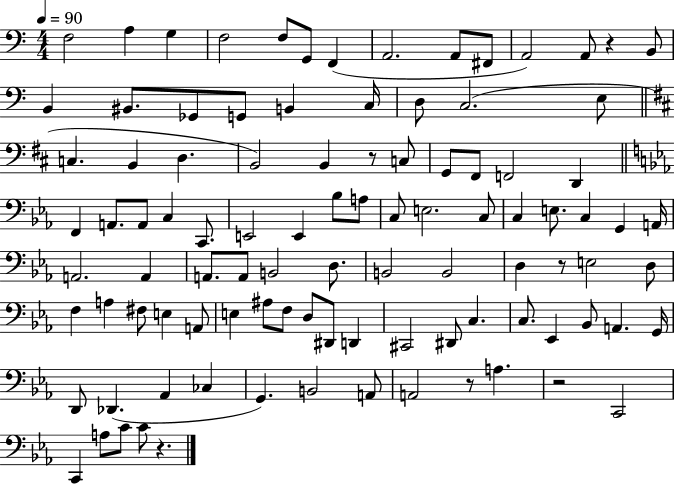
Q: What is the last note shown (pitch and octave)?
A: C4